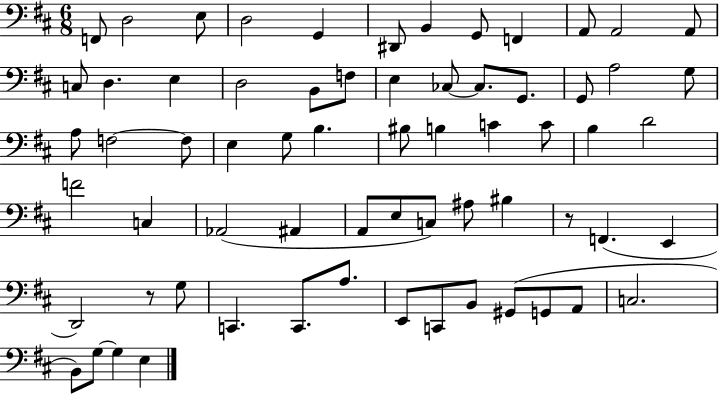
X:1
T:
M:6/8
L:1/8
K:D clef=bass
=F,, D,4 E, | D,4 G,,2 | ^D,, B,,2 G,, =F,,2 | A,, A,,4 A,, |
=C, D,3 E,2 | D,4 B,, =F, | E,2 _C,- _C,3/2 G,,3/2 | G,, A,4 G, |
A, =F,4- =F, | E,2 G, B,3 | ^B, =B,2 =C2 =C | B,2 D4 |
=F4 =C,2 | (_A,,4 ^A,,2 | A,, E, =C,) ^A, ^B,2 | z (=F,,3 E,,2 |
D,,4) z G, | =C,,3 =C,,3/2 A,3/2 | E,, =C,, B,, (^G,, =G,, A,, | =C,6 |
B,,) G,- G,2 E,2 |]